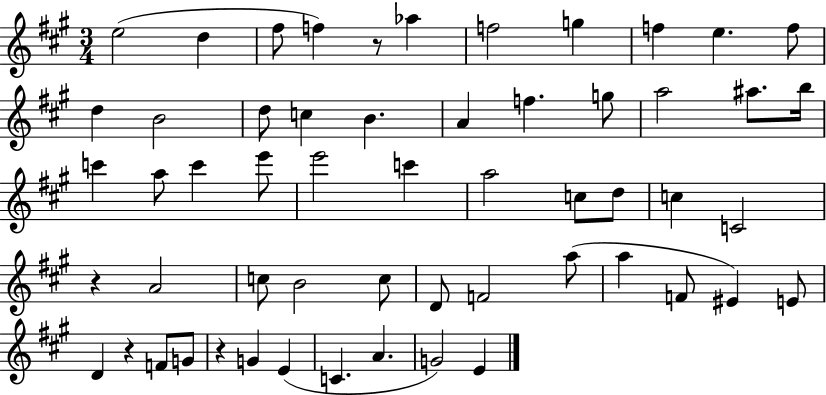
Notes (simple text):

E5/h D5/q F#5/e F5/q R/e Ab5/q F5/h G5/q F5/q E5/q. F5/e D5/q B4/h D5/e C5/q B4/q. A4/q F5/q. G5/e A5/h A#5/e. B5/s C6/q A5/e C6/q E6/e E6/h C6/q A5/h C5/e D5/e C5/q C4/h R/q A4/h C5/e B4/h C5/e D4/e F4/h A5/e A5/q F4/e E#4/q E4/e D4/q R/q F4/e G4/e R/q G4/q E4/q C4/q. A4/q. G4/h E4/q